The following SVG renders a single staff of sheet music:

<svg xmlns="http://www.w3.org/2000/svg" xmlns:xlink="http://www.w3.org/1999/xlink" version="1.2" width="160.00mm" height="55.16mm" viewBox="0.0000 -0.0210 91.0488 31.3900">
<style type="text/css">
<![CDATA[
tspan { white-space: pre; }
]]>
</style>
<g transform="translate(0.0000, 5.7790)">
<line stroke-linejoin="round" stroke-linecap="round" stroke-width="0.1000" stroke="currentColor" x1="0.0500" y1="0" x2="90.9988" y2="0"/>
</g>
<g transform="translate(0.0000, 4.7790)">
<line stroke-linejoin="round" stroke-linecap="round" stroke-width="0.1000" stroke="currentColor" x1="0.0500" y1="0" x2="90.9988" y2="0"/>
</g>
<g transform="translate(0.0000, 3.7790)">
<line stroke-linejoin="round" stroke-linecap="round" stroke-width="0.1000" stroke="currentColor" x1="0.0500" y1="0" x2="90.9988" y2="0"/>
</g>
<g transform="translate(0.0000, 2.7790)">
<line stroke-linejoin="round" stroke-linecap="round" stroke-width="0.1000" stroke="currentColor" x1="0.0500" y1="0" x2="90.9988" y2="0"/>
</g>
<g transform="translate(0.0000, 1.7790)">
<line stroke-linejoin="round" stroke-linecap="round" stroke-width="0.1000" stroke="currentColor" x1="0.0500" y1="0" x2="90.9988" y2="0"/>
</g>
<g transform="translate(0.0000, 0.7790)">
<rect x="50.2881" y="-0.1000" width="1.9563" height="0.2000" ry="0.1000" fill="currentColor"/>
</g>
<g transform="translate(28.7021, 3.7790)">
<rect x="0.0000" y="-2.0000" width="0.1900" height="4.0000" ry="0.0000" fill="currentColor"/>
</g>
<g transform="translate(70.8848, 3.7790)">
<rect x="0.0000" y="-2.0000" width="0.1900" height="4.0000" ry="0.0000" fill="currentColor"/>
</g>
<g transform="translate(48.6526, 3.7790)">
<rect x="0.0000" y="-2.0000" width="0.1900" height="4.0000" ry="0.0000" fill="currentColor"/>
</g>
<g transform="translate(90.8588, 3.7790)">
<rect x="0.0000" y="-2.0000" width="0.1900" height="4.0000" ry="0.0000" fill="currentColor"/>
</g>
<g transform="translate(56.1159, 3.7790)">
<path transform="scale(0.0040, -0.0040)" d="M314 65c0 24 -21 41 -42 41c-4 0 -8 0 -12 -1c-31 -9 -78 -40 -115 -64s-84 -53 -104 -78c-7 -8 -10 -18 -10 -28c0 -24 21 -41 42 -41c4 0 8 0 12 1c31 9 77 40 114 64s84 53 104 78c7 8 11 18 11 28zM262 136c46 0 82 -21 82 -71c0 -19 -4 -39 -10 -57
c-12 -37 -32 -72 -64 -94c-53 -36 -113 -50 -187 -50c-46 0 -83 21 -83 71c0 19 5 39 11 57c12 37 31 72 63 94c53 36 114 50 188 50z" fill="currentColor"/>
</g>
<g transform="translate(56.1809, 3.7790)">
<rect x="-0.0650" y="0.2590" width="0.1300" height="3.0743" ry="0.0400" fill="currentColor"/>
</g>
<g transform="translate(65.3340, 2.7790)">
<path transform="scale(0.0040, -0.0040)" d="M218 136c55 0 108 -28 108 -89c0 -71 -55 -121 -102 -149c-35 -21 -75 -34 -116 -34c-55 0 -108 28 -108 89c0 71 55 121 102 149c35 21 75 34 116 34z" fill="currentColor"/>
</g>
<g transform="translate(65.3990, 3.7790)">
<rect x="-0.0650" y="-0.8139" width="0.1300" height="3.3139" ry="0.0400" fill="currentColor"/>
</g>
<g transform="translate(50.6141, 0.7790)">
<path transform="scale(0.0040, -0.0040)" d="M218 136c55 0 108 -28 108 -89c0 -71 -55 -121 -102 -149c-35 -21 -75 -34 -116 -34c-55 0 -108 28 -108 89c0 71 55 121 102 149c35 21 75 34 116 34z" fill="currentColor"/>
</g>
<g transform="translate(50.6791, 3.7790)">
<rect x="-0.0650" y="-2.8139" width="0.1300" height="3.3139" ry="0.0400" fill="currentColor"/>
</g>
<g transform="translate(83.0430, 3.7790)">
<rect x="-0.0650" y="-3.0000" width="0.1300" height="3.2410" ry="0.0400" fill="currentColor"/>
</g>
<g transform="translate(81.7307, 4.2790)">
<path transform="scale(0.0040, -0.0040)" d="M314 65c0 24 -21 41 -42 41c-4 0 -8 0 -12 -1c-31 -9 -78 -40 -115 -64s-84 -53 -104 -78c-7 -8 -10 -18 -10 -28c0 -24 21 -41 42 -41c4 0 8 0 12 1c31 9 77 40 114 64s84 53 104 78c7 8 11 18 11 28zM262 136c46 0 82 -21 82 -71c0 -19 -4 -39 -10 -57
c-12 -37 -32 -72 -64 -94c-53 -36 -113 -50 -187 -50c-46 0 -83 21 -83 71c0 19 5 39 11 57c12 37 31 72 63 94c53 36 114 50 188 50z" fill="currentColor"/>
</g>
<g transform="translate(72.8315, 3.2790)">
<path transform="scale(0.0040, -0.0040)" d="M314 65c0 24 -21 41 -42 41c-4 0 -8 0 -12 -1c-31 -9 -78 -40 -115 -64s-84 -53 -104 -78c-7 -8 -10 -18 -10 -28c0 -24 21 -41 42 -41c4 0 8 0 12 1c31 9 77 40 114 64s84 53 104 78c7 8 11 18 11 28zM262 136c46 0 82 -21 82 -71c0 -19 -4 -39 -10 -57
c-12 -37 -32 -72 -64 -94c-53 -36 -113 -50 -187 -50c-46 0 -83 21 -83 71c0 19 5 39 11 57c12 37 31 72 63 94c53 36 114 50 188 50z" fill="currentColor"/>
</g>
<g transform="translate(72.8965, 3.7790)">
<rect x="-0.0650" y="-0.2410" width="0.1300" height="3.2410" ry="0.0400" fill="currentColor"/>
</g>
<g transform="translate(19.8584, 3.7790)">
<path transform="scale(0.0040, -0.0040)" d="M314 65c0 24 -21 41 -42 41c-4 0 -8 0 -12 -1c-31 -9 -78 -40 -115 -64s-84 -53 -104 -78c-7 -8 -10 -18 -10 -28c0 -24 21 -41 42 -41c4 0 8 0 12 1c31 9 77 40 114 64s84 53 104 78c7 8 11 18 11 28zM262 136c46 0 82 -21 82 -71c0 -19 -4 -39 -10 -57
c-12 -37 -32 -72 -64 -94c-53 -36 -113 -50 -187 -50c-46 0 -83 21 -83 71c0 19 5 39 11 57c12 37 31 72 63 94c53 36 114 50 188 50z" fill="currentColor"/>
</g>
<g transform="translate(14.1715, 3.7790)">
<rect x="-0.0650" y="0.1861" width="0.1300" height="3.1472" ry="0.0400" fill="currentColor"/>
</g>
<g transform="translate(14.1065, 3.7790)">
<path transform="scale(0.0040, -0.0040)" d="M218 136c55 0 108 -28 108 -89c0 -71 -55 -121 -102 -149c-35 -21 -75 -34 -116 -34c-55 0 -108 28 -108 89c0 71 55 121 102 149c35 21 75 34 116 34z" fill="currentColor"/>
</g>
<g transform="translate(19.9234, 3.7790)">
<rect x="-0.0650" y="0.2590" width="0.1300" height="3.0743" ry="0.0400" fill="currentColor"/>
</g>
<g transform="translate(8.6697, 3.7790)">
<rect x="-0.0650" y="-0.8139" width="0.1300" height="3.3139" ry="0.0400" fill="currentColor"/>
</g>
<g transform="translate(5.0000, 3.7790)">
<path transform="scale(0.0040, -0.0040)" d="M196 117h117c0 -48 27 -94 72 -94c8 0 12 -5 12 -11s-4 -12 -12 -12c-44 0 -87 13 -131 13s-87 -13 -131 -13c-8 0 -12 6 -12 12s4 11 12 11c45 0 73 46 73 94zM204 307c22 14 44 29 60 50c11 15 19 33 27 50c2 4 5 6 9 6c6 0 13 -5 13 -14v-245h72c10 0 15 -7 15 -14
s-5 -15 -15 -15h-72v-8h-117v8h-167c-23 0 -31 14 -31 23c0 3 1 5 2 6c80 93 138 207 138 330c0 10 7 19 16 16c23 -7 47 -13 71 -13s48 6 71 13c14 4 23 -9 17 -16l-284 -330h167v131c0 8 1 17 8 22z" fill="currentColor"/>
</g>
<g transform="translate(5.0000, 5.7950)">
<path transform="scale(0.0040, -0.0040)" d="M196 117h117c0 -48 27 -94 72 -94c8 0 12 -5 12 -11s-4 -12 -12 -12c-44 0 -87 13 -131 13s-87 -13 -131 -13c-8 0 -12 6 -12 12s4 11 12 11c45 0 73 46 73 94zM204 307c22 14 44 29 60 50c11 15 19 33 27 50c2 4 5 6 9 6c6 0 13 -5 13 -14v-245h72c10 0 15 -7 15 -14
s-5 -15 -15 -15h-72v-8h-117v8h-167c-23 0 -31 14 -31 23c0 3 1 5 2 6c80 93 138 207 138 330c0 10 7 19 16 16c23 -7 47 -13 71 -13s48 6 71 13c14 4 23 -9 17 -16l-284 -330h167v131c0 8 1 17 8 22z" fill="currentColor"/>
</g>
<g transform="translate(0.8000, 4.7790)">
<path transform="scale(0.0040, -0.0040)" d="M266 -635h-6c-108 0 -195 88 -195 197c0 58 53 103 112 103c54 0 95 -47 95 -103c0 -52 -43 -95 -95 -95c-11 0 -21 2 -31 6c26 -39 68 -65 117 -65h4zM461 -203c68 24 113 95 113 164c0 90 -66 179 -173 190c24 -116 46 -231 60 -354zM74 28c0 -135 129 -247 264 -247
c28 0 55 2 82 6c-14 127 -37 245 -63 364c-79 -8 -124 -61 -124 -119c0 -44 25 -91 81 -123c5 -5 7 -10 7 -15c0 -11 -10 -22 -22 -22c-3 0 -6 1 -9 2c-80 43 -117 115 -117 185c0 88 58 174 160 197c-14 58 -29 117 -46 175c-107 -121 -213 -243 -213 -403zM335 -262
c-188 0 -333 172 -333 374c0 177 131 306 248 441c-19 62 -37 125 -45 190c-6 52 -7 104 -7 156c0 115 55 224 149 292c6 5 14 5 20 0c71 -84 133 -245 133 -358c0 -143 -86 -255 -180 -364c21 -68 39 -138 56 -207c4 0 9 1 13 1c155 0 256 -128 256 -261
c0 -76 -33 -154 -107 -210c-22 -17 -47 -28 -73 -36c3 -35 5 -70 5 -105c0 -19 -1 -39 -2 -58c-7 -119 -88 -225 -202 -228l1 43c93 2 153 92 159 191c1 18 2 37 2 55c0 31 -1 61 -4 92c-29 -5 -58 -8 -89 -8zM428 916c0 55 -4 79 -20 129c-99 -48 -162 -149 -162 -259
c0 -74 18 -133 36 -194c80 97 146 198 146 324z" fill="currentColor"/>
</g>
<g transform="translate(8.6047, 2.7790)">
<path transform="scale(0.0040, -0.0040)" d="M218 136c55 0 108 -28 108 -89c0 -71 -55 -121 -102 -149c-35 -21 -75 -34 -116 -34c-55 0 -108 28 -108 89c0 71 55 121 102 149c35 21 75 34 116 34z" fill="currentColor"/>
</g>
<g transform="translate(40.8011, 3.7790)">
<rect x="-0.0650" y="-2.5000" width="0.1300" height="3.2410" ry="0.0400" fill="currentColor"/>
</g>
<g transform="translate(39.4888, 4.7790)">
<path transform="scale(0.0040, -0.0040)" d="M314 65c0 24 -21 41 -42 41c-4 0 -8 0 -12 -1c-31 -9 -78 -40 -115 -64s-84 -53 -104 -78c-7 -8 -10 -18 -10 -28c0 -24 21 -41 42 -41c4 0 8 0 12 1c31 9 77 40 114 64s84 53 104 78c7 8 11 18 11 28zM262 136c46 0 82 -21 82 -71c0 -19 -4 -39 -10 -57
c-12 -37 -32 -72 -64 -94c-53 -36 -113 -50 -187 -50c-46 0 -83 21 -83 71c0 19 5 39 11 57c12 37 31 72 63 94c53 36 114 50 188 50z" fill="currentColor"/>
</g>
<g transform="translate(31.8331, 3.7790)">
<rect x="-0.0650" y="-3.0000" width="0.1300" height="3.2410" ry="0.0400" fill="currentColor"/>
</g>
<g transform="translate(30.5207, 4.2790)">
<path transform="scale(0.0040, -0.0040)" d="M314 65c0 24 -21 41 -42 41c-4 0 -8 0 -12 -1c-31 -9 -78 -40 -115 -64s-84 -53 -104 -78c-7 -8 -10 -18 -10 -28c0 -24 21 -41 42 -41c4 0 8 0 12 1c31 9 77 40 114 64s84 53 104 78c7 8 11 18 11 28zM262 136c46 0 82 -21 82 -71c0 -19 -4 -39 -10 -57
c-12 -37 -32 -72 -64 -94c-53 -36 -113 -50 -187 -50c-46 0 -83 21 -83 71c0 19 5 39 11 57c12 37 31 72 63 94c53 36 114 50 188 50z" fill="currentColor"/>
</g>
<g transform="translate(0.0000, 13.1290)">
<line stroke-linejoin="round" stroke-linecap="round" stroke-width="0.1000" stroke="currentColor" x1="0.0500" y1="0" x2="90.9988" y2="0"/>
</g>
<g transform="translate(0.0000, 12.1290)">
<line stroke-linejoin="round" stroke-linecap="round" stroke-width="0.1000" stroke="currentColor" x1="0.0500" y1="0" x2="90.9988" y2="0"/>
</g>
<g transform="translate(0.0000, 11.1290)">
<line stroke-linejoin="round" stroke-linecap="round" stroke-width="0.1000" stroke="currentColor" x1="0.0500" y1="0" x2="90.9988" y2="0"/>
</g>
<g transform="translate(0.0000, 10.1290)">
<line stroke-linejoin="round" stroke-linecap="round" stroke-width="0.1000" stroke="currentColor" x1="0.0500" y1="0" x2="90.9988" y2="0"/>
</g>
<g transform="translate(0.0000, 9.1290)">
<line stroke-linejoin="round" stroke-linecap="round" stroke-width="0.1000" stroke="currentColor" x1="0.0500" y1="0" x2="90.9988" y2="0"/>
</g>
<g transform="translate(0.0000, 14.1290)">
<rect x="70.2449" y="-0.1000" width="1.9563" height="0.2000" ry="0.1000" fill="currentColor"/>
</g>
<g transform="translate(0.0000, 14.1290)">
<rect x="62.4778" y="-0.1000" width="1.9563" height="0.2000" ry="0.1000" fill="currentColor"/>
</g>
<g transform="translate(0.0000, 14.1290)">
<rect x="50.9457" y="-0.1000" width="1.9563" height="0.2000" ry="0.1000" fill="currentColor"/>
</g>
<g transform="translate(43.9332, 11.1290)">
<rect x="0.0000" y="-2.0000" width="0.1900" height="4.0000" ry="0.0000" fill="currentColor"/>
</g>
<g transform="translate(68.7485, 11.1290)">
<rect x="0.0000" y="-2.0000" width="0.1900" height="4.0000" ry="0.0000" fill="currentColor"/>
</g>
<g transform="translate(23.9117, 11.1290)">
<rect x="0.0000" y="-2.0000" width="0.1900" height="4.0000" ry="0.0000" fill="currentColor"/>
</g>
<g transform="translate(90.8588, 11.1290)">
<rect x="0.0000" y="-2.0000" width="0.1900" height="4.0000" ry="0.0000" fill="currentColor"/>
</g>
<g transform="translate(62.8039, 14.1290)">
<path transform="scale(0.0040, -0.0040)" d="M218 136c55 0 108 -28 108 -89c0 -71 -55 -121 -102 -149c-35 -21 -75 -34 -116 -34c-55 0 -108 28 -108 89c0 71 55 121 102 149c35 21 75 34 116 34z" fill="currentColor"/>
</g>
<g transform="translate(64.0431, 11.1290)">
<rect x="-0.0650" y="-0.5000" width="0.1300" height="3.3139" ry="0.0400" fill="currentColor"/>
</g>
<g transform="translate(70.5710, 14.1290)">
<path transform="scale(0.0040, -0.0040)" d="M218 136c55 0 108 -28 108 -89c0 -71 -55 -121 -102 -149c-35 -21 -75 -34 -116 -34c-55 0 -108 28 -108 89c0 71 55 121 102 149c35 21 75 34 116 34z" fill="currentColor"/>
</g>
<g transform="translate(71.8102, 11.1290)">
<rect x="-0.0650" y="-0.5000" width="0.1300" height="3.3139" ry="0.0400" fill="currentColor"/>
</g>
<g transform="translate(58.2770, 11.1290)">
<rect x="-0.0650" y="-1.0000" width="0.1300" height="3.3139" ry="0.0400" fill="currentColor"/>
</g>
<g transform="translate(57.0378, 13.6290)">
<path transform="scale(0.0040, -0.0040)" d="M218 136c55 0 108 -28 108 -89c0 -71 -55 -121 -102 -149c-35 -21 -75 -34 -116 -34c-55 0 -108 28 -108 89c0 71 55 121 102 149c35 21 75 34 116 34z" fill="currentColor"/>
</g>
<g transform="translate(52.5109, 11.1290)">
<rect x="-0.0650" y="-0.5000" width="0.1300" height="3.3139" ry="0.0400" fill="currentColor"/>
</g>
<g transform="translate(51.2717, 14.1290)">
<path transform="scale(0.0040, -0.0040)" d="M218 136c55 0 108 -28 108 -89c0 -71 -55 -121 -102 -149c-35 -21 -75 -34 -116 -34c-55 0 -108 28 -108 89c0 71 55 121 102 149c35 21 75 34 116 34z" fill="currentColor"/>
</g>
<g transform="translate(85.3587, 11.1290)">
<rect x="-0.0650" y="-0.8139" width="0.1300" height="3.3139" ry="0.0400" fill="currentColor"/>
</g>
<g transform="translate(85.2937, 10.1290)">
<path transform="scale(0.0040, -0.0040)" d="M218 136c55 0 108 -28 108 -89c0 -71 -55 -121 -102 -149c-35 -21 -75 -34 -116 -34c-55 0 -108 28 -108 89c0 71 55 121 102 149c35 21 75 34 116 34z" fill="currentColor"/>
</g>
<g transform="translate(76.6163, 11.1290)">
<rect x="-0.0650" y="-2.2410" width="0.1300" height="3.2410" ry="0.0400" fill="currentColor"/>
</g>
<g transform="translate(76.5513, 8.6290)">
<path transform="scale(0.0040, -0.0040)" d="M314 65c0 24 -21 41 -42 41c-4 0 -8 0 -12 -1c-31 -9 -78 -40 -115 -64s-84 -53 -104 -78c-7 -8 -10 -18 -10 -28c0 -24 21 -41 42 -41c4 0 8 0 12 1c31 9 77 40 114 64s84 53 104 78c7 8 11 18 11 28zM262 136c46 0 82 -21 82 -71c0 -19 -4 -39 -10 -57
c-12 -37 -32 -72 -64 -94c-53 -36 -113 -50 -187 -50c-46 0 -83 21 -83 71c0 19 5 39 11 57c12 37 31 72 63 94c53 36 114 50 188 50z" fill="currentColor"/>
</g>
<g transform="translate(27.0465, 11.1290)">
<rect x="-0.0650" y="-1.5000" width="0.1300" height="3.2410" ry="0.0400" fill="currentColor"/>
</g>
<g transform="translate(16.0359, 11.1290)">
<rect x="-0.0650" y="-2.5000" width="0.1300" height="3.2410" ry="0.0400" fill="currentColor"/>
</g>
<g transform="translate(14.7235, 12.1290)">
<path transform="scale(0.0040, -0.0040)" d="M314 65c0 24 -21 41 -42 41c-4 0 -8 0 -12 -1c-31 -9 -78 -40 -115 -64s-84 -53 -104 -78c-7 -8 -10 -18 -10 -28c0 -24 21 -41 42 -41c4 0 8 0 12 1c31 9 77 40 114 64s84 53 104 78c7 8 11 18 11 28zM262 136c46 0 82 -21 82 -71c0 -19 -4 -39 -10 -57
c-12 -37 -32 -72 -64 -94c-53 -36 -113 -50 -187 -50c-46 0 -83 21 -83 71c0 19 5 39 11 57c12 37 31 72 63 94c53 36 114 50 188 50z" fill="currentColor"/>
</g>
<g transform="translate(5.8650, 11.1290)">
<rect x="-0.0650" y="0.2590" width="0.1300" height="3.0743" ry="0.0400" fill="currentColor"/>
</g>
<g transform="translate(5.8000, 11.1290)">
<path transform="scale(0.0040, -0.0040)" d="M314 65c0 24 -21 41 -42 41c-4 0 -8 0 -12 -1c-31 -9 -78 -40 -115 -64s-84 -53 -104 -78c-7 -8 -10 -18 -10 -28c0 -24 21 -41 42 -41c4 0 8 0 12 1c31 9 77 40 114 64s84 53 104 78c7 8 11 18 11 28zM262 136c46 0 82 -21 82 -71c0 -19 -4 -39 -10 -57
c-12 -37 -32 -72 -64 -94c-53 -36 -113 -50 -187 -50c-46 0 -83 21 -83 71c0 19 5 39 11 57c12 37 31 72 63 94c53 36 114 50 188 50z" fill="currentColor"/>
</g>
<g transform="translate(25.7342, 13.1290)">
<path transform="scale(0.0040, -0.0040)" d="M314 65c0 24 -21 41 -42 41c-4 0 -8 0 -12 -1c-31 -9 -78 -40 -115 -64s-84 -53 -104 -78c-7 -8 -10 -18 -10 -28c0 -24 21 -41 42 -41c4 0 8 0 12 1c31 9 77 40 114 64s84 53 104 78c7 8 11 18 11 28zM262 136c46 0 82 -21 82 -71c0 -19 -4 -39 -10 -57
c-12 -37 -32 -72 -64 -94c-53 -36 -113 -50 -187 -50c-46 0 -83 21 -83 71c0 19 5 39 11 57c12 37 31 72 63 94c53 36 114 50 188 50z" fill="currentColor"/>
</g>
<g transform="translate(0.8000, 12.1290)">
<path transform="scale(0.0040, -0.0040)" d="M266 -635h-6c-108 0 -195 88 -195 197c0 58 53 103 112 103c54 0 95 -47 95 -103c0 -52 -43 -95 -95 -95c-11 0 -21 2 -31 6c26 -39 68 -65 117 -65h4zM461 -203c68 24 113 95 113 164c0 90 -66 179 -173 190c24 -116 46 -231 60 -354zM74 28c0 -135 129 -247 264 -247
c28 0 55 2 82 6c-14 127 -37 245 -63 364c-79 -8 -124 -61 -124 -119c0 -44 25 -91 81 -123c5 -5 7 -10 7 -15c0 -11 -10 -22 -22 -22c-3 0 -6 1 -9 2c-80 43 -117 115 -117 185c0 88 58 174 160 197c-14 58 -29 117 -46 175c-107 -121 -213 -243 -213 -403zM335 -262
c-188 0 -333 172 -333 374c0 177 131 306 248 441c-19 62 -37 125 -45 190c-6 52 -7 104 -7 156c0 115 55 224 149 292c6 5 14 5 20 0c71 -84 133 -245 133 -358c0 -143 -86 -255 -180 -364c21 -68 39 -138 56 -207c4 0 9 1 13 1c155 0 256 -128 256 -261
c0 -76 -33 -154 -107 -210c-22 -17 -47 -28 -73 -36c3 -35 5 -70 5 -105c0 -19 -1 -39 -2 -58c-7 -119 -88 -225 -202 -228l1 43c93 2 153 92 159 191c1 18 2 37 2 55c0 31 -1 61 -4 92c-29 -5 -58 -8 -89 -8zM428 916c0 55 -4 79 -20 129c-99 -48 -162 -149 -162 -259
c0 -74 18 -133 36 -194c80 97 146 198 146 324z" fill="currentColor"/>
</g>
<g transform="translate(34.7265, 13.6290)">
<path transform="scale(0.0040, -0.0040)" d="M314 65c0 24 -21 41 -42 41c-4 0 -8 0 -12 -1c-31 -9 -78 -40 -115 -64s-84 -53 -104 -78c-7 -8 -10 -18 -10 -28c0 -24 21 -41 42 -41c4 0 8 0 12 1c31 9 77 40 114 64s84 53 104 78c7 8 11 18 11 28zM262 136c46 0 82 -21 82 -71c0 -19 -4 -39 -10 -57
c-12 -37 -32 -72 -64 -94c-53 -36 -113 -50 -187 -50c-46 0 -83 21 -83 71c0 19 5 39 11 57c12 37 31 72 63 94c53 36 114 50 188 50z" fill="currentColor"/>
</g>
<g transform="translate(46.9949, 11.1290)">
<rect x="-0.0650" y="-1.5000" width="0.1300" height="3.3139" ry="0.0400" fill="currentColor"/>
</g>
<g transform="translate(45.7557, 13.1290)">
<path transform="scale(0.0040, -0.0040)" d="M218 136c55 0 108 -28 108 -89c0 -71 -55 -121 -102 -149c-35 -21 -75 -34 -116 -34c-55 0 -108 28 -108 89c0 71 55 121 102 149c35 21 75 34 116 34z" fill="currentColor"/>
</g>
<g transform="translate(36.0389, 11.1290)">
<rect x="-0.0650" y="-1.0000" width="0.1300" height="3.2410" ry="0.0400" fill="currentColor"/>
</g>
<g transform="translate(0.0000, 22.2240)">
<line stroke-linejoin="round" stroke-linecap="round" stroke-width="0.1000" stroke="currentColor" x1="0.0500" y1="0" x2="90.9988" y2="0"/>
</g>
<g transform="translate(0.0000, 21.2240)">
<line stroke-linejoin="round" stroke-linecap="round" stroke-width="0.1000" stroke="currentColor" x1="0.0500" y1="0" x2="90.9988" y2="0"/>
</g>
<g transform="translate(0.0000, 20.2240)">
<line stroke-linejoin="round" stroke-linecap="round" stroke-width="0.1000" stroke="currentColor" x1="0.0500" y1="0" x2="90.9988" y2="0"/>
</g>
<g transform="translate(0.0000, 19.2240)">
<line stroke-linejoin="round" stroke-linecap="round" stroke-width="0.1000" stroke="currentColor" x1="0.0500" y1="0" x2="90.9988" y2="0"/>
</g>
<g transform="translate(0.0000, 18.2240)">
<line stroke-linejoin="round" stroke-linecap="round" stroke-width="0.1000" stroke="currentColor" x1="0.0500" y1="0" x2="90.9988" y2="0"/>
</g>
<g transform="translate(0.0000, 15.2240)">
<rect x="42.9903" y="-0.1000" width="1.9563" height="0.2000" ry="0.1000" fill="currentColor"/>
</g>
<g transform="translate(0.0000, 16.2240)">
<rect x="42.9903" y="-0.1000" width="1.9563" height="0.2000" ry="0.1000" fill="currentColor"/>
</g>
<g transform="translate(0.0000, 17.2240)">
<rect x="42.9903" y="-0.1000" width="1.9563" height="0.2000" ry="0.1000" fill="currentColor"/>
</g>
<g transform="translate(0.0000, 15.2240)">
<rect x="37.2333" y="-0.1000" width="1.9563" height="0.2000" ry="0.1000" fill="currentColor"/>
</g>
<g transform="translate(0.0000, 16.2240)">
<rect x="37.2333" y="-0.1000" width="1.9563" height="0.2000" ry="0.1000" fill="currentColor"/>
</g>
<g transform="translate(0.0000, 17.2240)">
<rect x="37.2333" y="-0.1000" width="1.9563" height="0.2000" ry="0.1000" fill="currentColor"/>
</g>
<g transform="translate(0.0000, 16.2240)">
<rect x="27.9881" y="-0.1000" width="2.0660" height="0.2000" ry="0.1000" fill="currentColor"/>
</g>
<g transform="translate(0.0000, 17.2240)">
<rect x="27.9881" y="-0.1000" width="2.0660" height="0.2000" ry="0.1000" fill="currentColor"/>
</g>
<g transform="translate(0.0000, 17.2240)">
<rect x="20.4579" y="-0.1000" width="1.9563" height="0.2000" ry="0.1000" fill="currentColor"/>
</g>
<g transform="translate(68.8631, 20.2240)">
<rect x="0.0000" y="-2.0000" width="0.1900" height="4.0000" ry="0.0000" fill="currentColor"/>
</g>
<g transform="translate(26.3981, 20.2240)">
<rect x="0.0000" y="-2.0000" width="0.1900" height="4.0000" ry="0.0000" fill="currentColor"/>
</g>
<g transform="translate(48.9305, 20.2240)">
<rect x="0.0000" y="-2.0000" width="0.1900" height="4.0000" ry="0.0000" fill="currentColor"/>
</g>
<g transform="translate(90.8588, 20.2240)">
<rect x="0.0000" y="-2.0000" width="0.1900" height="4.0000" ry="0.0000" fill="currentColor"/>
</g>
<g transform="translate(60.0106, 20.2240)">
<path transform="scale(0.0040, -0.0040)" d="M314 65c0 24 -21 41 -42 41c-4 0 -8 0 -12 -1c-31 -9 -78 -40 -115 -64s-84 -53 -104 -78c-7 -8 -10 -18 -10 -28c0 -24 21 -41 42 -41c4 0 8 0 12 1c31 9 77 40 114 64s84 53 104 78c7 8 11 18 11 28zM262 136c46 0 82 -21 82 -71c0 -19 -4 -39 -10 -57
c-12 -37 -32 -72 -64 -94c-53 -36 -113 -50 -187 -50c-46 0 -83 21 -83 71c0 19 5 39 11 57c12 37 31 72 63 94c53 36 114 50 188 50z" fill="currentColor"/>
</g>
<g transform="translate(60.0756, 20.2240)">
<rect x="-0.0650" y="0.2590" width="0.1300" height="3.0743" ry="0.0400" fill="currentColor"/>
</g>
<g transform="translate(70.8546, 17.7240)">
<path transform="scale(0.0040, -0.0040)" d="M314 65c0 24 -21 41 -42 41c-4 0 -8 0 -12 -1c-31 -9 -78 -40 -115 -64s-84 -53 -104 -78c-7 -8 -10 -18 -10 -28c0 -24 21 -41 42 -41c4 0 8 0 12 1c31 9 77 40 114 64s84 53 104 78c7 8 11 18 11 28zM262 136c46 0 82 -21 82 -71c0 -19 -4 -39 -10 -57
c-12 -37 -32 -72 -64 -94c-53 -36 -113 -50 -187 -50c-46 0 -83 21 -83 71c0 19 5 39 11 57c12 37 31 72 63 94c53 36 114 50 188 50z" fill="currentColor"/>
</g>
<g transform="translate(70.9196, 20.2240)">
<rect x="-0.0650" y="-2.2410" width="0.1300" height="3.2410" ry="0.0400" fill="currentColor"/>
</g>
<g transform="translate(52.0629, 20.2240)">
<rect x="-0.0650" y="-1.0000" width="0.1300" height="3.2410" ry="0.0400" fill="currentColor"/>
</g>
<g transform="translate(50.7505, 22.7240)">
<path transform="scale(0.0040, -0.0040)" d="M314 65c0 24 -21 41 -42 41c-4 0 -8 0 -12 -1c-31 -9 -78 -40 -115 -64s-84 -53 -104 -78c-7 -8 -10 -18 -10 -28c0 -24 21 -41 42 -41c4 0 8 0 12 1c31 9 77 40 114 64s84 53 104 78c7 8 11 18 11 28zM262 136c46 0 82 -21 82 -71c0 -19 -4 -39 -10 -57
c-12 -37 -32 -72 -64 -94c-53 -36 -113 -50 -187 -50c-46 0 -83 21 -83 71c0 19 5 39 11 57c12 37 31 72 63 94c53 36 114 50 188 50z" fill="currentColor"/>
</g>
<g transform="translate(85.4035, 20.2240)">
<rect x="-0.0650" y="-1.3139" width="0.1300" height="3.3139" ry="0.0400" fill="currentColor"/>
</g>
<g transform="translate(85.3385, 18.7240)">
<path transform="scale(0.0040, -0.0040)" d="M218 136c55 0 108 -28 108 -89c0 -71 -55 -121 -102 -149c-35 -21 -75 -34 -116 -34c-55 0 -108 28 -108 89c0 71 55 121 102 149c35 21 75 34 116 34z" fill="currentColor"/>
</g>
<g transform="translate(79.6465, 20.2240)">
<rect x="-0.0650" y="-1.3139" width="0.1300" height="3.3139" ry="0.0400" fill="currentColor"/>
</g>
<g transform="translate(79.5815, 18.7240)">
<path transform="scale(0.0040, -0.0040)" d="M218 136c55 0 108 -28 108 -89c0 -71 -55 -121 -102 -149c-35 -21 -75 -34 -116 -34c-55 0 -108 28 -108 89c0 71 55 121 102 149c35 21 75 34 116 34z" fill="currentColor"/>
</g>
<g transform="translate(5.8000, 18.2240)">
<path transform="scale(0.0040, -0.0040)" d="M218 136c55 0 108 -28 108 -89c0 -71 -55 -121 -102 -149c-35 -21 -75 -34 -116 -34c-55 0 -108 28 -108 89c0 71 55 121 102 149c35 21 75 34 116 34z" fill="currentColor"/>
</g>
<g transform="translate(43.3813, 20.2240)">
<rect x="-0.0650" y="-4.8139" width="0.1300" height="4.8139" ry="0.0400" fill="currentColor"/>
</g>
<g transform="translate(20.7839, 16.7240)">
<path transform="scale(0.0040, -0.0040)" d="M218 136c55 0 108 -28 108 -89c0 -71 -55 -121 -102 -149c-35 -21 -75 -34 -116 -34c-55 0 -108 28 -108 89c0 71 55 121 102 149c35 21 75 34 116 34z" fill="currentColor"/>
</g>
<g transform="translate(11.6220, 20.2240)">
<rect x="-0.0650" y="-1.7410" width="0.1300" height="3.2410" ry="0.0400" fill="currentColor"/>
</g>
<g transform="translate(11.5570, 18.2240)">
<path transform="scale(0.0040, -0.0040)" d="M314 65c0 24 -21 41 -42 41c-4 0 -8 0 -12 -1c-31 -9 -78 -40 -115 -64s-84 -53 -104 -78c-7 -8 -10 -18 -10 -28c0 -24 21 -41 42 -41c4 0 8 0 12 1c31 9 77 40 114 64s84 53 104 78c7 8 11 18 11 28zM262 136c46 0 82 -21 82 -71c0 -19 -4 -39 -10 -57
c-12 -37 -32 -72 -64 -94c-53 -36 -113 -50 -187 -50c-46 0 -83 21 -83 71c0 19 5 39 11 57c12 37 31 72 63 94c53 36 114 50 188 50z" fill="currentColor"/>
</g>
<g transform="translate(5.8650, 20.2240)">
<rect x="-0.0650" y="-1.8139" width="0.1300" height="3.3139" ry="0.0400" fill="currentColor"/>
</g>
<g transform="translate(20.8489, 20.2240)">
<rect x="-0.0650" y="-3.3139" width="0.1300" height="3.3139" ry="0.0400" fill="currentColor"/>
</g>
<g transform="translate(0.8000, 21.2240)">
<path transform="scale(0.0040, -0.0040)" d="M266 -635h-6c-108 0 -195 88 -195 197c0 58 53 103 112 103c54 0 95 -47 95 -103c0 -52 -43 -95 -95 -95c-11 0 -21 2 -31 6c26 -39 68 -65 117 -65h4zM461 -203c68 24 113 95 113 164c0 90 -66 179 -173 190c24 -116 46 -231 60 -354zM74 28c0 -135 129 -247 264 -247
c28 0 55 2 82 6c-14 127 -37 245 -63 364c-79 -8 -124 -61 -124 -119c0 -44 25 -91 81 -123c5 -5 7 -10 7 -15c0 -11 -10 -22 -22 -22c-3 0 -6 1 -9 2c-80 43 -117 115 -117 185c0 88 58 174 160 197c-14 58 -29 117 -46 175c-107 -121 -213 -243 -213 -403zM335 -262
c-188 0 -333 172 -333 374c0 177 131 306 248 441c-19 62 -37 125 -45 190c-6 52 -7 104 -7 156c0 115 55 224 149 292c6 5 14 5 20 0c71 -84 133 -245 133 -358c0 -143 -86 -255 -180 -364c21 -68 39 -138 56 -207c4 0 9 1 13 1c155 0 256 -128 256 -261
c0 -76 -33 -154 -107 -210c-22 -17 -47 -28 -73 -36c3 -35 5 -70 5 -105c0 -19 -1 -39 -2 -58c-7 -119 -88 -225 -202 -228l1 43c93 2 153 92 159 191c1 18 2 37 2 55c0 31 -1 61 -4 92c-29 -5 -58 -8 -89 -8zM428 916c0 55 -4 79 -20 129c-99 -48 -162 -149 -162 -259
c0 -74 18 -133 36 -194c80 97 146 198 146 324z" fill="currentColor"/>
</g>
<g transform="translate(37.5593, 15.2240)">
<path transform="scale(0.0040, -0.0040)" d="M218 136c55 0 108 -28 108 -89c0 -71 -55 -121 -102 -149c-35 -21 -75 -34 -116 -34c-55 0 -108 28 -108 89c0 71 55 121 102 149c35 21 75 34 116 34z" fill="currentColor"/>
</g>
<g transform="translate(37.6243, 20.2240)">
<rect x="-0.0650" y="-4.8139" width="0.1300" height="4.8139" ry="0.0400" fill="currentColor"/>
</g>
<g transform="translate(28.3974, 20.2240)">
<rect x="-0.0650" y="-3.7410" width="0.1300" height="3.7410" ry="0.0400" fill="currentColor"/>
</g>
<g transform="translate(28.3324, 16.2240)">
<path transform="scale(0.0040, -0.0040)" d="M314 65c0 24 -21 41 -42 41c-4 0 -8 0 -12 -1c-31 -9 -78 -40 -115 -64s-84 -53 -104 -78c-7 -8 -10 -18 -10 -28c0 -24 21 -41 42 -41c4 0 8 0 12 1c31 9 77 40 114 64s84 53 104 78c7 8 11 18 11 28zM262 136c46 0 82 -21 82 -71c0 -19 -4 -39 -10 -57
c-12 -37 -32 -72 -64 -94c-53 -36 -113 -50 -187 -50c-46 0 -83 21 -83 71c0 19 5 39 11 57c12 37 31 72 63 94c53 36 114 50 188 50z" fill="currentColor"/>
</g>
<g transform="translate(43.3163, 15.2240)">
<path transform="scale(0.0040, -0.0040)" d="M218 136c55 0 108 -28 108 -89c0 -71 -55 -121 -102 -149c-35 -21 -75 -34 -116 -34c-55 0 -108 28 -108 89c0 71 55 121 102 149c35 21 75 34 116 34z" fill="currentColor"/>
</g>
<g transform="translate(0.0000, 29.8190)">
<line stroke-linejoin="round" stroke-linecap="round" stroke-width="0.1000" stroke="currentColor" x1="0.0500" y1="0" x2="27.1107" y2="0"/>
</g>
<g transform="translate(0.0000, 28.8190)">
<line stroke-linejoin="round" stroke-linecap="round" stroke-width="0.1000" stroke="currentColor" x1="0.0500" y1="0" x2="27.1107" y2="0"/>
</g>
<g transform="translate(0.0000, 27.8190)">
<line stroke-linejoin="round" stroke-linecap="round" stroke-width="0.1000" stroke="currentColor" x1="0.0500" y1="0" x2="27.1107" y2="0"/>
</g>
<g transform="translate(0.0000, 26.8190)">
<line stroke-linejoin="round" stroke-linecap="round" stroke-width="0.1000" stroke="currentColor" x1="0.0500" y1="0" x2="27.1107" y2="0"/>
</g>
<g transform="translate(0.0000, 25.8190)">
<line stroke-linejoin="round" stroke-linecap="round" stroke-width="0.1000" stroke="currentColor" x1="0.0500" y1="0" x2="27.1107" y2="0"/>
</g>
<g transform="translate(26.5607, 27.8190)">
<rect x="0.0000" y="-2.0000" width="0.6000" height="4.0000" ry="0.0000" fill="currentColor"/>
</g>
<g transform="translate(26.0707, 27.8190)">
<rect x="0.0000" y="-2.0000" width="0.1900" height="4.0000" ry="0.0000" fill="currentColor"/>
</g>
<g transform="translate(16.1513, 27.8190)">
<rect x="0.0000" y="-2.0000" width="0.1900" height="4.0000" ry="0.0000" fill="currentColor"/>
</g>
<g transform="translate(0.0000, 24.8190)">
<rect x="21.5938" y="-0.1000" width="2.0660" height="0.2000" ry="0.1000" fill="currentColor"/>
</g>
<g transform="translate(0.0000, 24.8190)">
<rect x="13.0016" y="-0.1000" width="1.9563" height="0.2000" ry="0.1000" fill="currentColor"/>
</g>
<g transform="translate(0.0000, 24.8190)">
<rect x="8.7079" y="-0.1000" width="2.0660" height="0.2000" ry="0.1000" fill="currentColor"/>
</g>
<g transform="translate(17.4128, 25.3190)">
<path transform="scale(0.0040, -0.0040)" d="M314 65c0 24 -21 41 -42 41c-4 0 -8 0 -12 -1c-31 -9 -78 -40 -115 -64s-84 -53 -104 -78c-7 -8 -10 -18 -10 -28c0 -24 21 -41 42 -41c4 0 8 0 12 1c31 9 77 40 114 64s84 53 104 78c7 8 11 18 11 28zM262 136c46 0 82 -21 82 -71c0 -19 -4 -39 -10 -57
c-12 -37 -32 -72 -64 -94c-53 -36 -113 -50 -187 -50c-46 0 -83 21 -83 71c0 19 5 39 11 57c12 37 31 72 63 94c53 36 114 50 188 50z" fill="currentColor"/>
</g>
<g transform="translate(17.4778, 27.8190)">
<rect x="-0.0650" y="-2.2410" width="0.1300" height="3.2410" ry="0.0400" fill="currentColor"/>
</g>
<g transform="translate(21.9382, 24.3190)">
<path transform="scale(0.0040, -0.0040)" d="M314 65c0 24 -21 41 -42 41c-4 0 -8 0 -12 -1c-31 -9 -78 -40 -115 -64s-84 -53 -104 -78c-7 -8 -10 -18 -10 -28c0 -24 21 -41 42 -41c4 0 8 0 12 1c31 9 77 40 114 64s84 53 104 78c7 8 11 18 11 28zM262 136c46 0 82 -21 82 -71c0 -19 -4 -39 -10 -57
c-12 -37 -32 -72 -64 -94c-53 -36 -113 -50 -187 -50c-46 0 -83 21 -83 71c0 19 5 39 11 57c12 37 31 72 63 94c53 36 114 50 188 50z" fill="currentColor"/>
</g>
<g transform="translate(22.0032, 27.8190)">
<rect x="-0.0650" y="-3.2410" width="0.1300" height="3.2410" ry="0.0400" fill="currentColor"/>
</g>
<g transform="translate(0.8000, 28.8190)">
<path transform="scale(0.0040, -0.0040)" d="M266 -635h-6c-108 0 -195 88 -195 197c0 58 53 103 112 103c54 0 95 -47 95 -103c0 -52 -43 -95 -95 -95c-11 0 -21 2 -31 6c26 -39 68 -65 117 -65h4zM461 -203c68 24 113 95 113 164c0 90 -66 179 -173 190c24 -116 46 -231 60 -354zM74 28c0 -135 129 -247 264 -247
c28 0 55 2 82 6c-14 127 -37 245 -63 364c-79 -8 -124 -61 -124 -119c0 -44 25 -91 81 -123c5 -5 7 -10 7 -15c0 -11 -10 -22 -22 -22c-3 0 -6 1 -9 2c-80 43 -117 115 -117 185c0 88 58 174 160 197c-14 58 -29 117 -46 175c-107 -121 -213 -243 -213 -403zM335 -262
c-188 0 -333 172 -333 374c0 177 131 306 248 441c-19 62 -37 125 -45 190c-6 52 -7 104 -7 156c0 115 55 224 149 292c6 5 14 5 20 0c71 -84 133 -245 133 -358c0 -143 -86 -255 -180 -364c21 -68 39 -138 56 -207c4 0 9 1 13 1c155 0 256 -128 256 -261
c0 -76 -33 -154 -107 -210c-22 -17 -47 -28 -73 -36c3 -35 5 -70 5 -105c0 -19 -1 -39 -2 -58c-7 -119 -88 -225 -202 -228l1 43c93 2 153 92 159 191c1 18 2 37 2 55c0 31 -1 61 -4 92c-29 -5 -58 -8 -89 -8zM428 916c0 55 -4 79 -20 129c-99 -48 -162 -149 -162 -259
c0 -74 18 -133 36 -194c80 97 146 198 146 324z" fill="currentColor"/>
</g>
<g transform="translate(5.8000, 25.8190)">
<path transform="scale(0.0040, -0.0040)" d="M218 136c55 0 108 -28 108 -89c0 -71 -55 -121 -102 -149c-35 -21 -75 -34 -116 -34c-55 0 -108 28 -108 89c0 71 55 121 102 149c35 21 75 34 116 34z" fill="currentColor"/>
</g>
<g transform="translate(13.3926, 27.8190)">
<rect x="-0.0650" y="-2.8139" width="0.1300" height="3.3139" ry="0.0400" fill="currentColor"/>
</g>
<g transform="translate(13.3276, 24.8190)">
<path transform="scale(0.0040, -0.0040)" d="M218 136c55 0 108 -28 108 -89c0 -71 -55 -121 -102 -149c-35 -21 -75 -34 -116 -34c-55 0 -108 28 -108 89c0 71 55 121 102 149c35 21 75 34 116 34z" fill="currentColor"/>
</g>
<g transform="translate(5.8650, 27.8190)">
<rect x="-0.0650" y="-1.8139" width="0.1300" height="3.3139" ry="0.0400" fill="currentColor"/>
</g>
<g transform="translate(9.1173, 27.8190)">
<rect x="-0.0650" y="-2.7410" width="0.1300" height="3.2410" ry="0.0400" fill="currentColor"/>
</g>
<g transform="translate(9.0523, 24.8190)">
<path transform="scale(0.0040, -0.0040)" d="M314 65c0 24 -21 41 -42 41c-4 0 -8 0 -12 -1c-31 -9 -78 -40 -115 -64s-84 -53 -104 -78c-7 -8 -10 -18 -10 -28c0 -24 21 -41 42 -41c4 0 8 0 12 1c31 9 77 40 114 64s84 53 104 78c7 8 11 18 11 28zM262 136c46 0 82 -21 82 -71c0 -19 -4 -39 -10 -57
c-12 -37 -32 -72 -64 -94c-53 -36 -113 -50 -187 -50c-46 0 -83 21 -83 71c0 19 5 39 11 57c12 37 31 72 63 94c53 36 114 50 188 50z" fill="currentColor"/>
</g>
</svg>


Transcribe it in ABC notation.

X:1
T:
M:4/4
L:1/8
K:C
d2 B2 B4 | A4 G4 | a2 B4 d2 | c4 A4 |
B4 G4 | E4 D4 | E2 C2 D2 C2 | C2 g4 d2 |
f2 f4 b2 | c'4 e'2 e'2 | D4 B4 | g4 e2 e2 |
f2 a4 a2 | g4 b4 |]